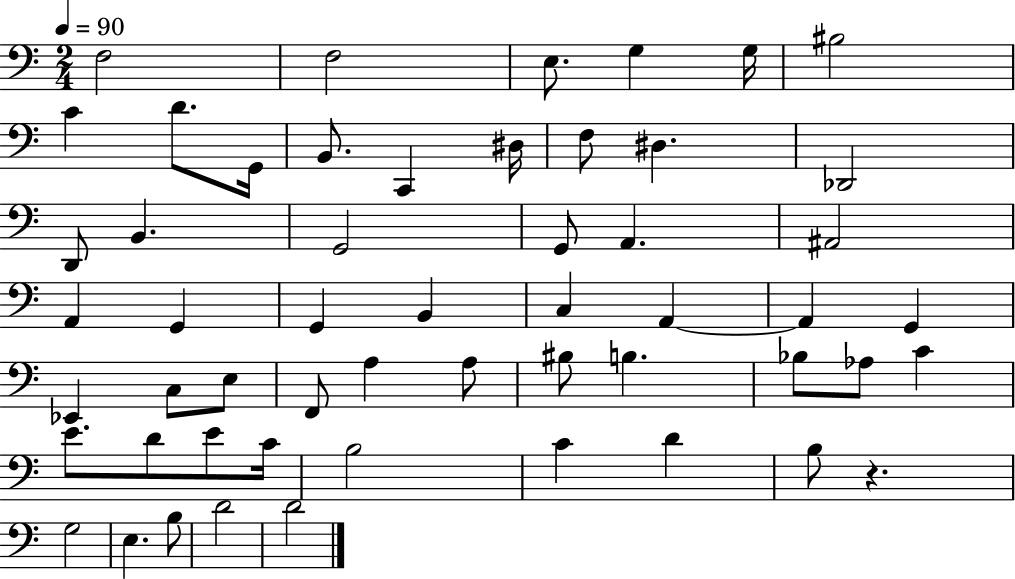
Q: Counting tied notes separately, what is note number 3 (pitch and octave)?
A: E3